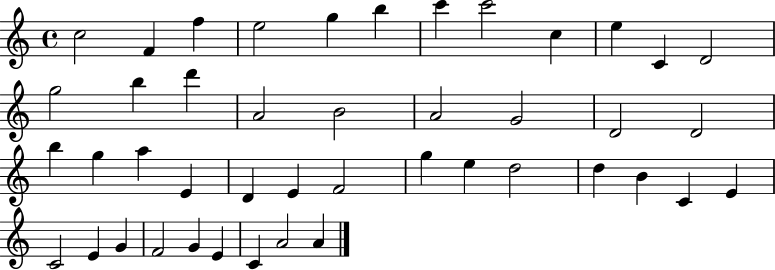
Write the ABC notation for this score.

X:1
T:
M:C
L:1/8
K:C
c4 F2 f2 | e4 g2 b2 | c'2 c'4 c2 | e2 C2 D4 |
g4 b2 d'2 | A4 B4 | A4 G4 | D4 D4 |
b2 g2 a2 E2 | D2 E2 F4 | g2 e2 d4 | d2 B2 C2 E2 |
C4 E2 G2 | F4 G2 E2 | C2 A4 A2 |]